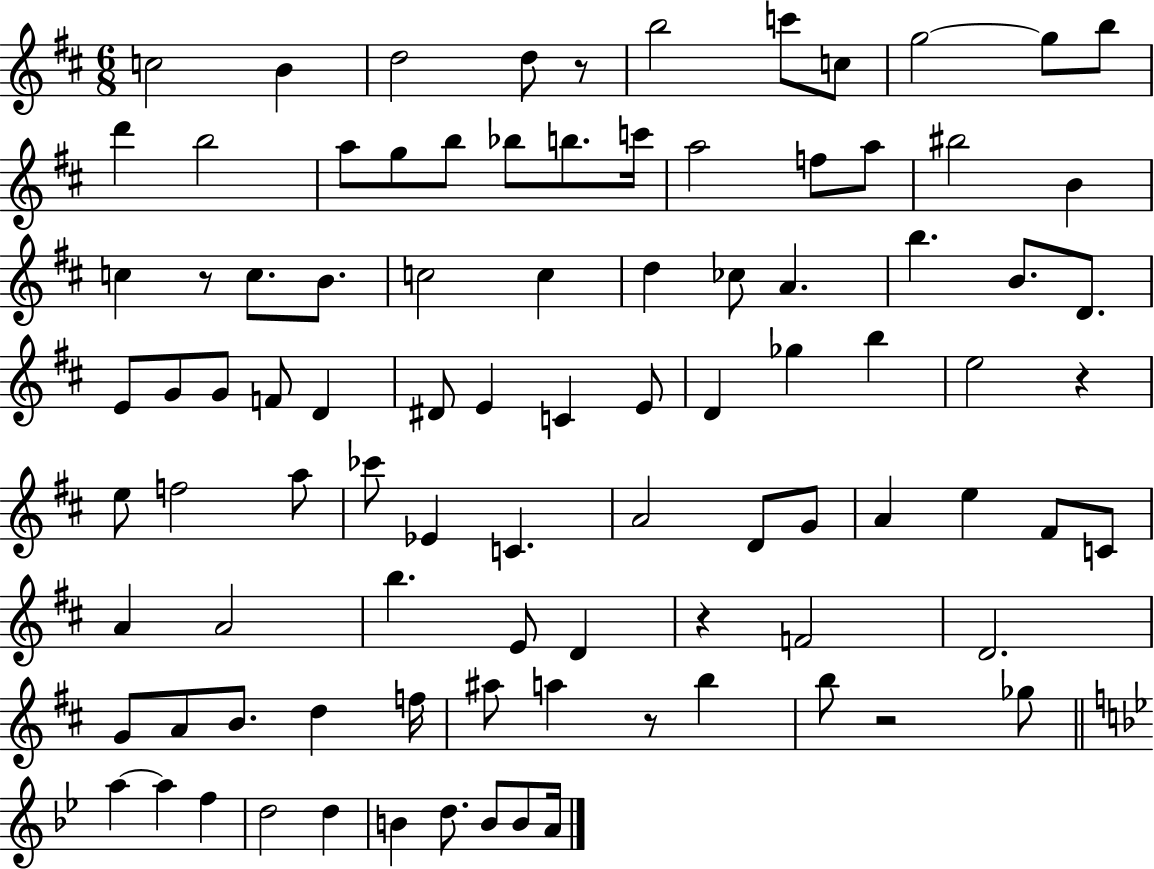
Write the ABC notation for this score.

X:1
T:
M:6/8
L:1/8
K:D
=c4 B2 | d4 d z | b4 =c' =c | g4- g b |
d'2 b4 | a g b _b =b3/2 =c'/2 | a4 =f a | ^b4 =B2 |
=c2 z =c3/2 B3/2 | =c4 =c2 | d2 _c A3 | b3 B3/2 D3/2 |
E G G =F D2 | ^D E2 =C2 E | D2 _g2 b2 | e4 z2 |
e =f4 a | _c' _E2 =C3 | A4 D G | A2 e2 F =C |
A2 A4 | b3 E D2 | z2 =F4 | D6 |
G A B3/2 d2 =f/2 | ^a =a2 z b2 | b z4 _g ||
K:Bb
a2- a2 f2 | d4 d2 | =B2 d3/2 =B =B A/2 |]